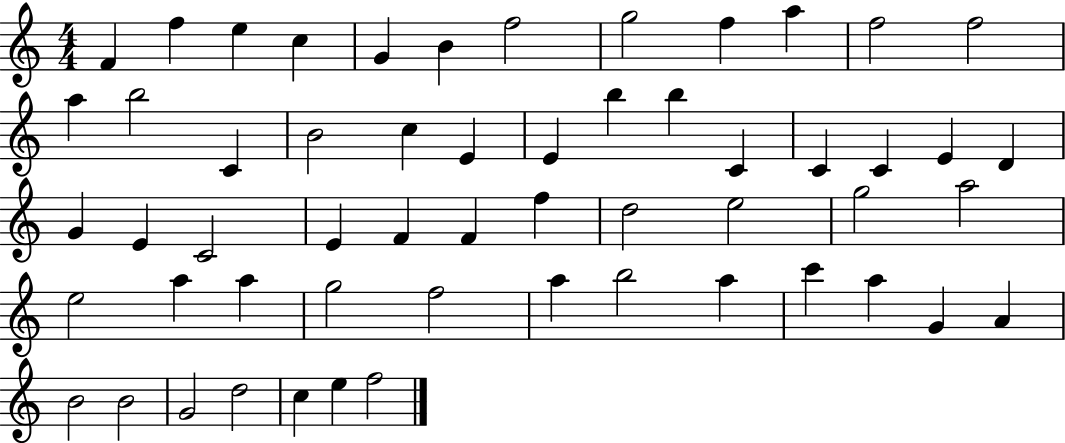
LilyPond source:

{
  \clef treble
  \numericTimeSignature
  \time 4/4
  \key c \major
  f'4 f''4 e''4 c''4 | g'4 b'4 f''2 | g''2 f''4 a''4 | f''2 f''2 | \break a''4 b''2 c'4 | b'2 c''4 e'4 | e'4 b''4 b''4 c'4 | c'4 c'4 e'4 d'4 | \break g'4 e'4 c'2 | e'4 f'4 f'4 f''4 | d''2 e''2 | g''2 a''2 | \break e''2 a''4 a''4 | g''2 f''2 | a''4 b''2 a''4 | c'''4 a''4 g'4 a'4 | \break b'2 b'2 | g'2 d''2 | c''4 e''4 f''2 | \bar "|."
}